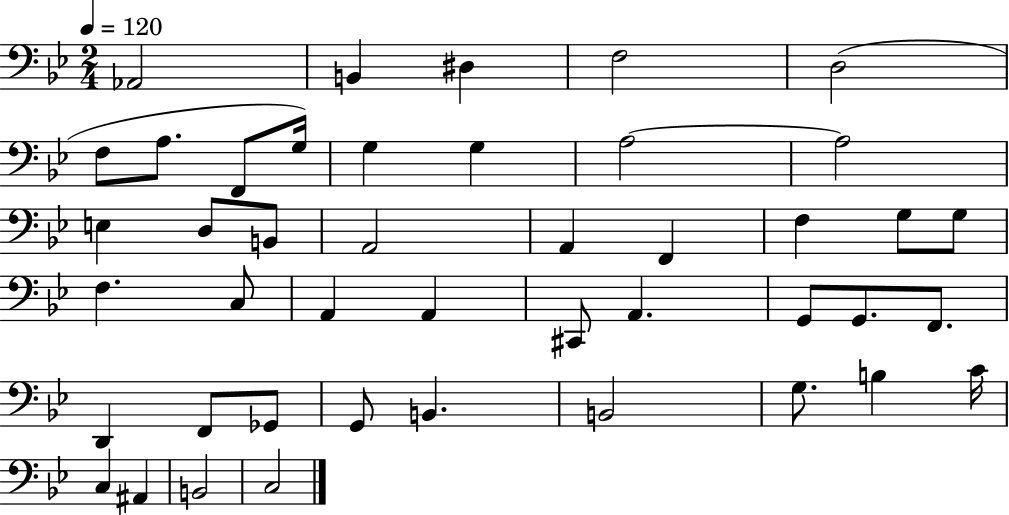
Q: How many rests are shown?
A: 0